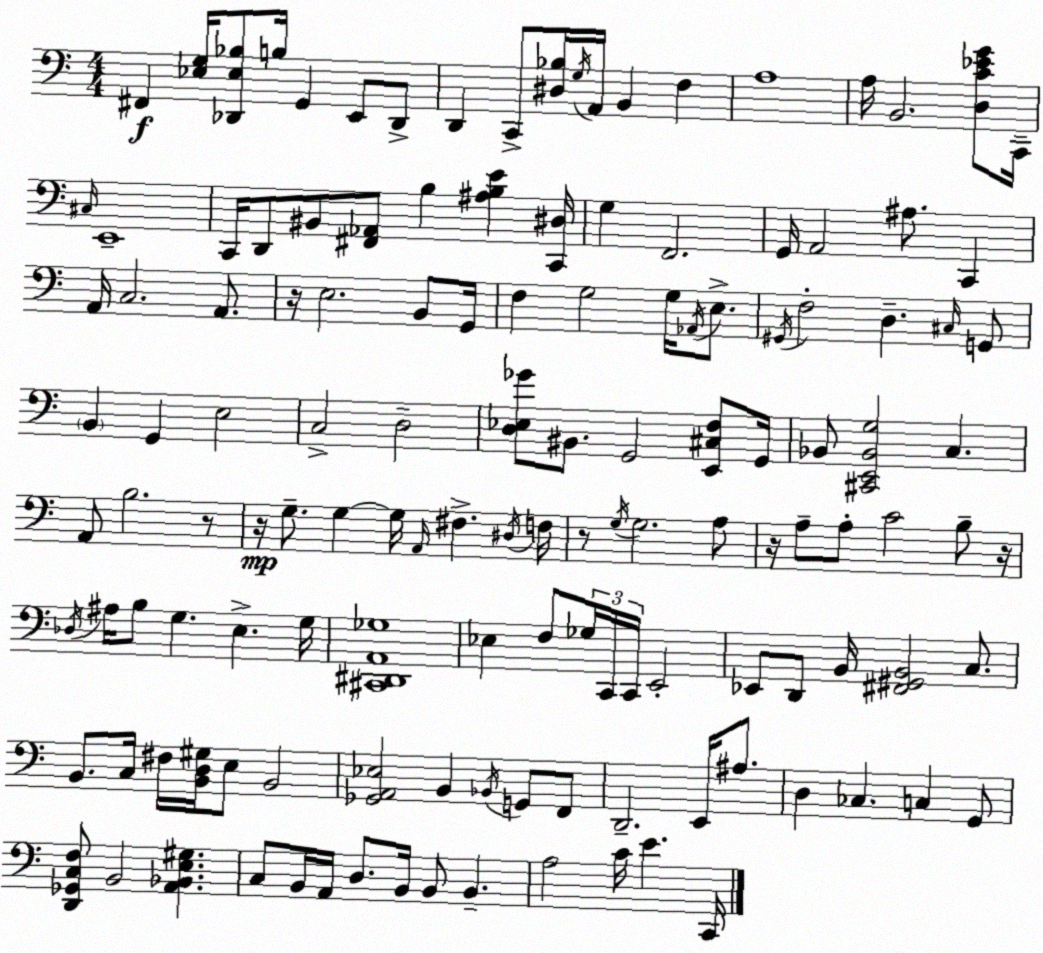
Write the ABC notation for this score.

X:1
T:
M:4/4
L:1/8
K:Am clef=bass
!f!^F,,2 [_E,G,]/2 [_D,,_E,_B,] =B,/2 G,,2 =E,, !accent!_D,, | D,,2 !accent!C,, [^D,_B,]/2 {/G,/2} A,,/2 =B,,2 F,2 | A,8 | A,/2 B,,6 [D,C_EG] !tenuto!C,,/2 |
{^C,/2} !tenuto!E,,8 | C,,/2 D,, ^B,, [^F,,_A,,] =B,2 [^A,=B,E]2 [C,,^D,]/2 | G,2 F,,6 | G,,/2 A,,4 ^A,3/2 C,,2 |
A,,/2 C,6 A,,3/2 | z/2 E,6 B,, G,,/2 | F,2 G,4 G,/2 {/_A,,/2} !accent!E,3/2 | {/^G,,/2} .F,4 !tenuto!D,3 {^C,/2} =G,, |
B,,2 G,,2 E,4 | !accent!C,4 !tenuto!D,4 | [D,_E,_G] ^B,,3/2 =G,,4 [=E,,^C,F,] =G,,/2 | _B,, [^C,,E,,_B,,G,]4 =C,3 |
A,, B,6 z | !mp!z/2 !tenuto!G,3/2 G,2- G,/2 {A,,/2} !accent!^F,3 {/^D,/2} =F,/2 | z {/G,/2} G,6 A, | z/2 !tenuto!A, .A, C4 !tenuto!B, z/2 |
{/_D,/2} ^A,/2 B, G,3 !accent!E,3 G,/2 | [^C,,^D,,A,,_G,]8 | _E,2 F, (3_G,/2 C,,/2 C,,/2 .=E,,4 | _E,, D,, B,,/2 [^F,,^G,,B,,]4 C,3/2 |
B,,3/2 C,/2 ^F,/2 [B,,D,^G,]/2 E, B,,4 | [_G,,A,,_E,]4 B,,2 {/_B,,/2} =G,, F,, | !tenuto!D,,6 E,,/2 ^A,3/2 | D,2 _C,3 =C,2 G,, |
[D,,_G,,C,F,] B,,4 [A,,_B,,E,^G,]3 | C, B,,/2 A,,/2 D,3/2 B,,/2 B,, !tenuto!B,,3 | A,4 C/2 E3 C,,/2 |]